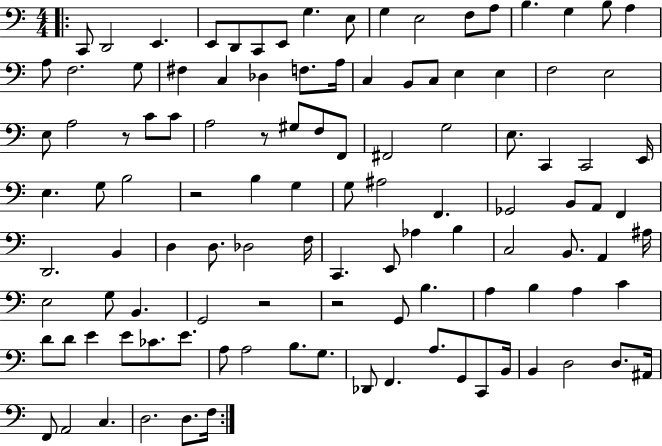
{
  \clef bass
  \numericTimeSignature
  \time 4/4
  \key c \major
  \repeat volta 2 { \bar ".|:" c,8 d,2 e,4. | e,8 d,8 c,8 e,8 g4. e8 | g4 e2 f8 a8 | b4. g4 b8 a4 | \break a8 f2. g8 | fis4 c4 des4 f8. a16 | c4 b,8 c8 e4 e4 | f2 e2 | \break e8 a2 r8 c'8 c'8 | a2 r8 gis8 f8 f,8 | fis,2 g2 | e8. c,4 c,2 e,16 | \break e4. g8 b2 | r2 b4 g4 | g8 ais2 f,4. | ges,2 b,8 a,8 f,4 | \break d,2. b,4 | d4 d8. des2 f16 | c,4. e,8 aes4 b4 | c2 b,8. a,4 ais16 | \break e2 g8 b,4. | g,2 r2 | r2 g,8 b4. | a4 b4 a4 c'4 | \break d'8 d'8 e'4 e'8 ces'8. e'8. | a8 a2 b8. g8. | des,8 f,4. a8. g,8 c,8 b,16 | b,4 d2 d8. ais,16 | \break f,8 a,2 c4. | d2. d8. f16 | }
}